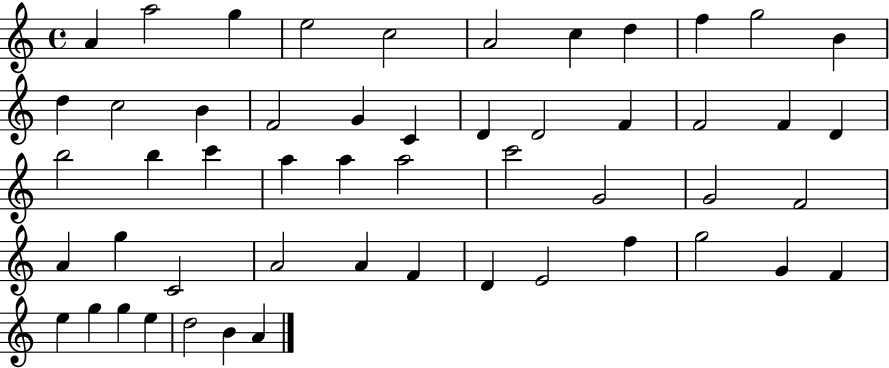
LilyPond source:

{
  \clef treble
  \time 4/4
  \defaultTimeSignature
  \key c \major
  a'4 a''2 g''4 | e''2 c''2 | a'2 c''4 d''4 | f''4 g''2 b'4 | \break d''4 c''2 b'4 | f'2 g'4 c'4 | d'4 d'2 f'4 | f'2 f'4 d'4 | \break b''2 b''4 c'''4 | a''4 a''4 a''2 | c'''2 g'2 | g'2 f'2 | \break a'4 g''4 c'2 | a'2 a'4 f'4 | d'4 e'2 f''4 | g''2 g'4 f'4 | \break e''4 g''4 g''4 e''4 | d''2 b'4 a'4 | \bar "|."
}